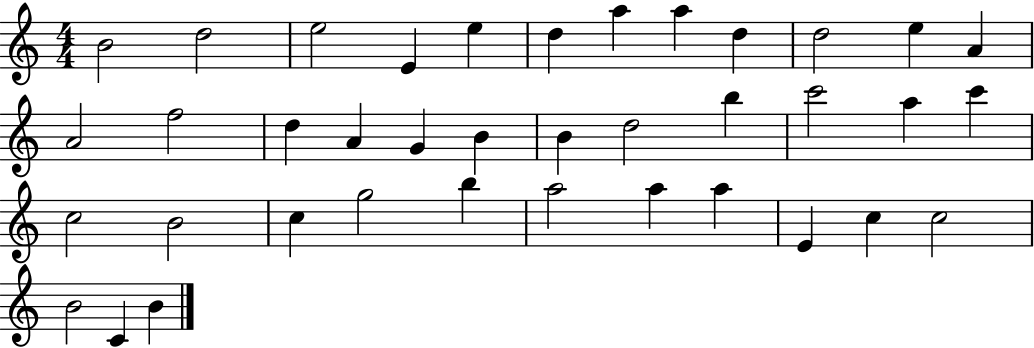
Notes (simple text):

B4/h D5/h E5/h E4/q E5/q D5/q A5/q A5/q D5/q D5/h E5/q A4/q A4/h F5/h D5/q A4/q G4/q B4/q B4/q D5/h B5/q C6/h A5/q C6/q C5/h B4/h C5/q G5/h B5/q A5/h A5/q A5/q E4/q C5/q C5/h B4/h C4/q B4/q